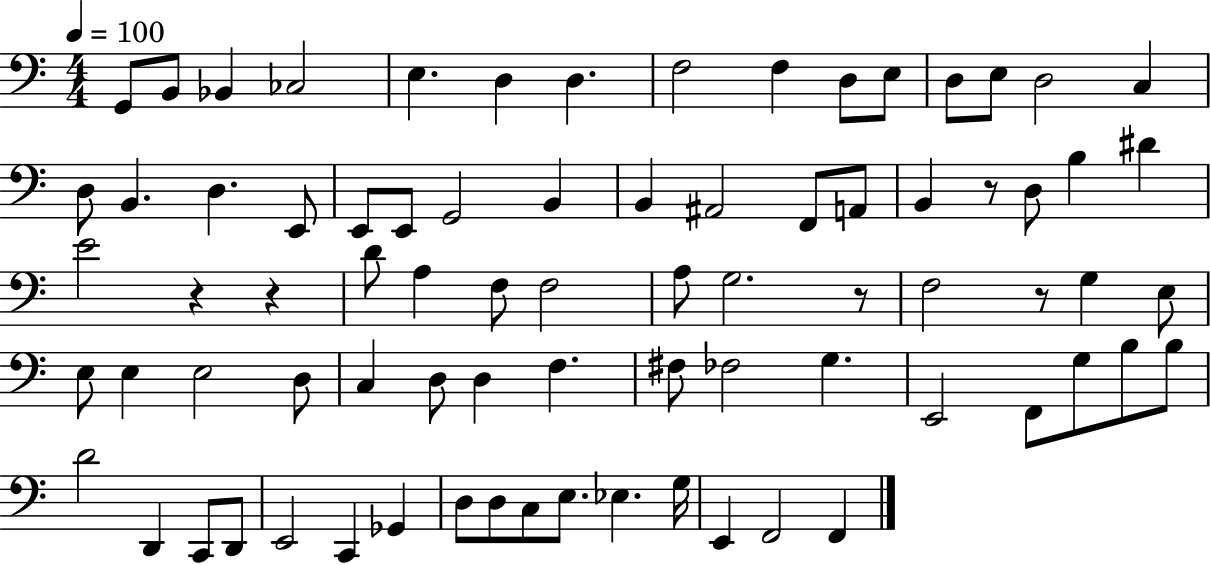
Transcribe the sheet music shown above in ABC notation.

X:1
T:
M:4/4
L:1/8
Q:1/4=100
K:C clef=bass
G,, B,, _B,,2 _C,4 | E,3 D,2 D,3 | F,4 F,2 D, E, | D, E, D,4 C,2 |
D, B,,3 D,3 E,, | E,, E,, G,,4 B,,2 | B,,2 ^A,,4 F,, =A,, | B,,2 z D, B,2 ^D2 |
E4 z2 z2 | D A,2 F, F,4 | A, G,6 z | F,4 z G,2 E, |
E, E,2 E,4 D, | C,2 D, D,2 F,3 | ^F, _F,4 G,3 | E,,4 F,, G, B, B, |
D4 D,,2 C,, D,, | E,,4 C,,2 _G,,2 | D, D, C, E,3/2 _E,3 G,/2 | E,,2 F,,4 F,,2 |]